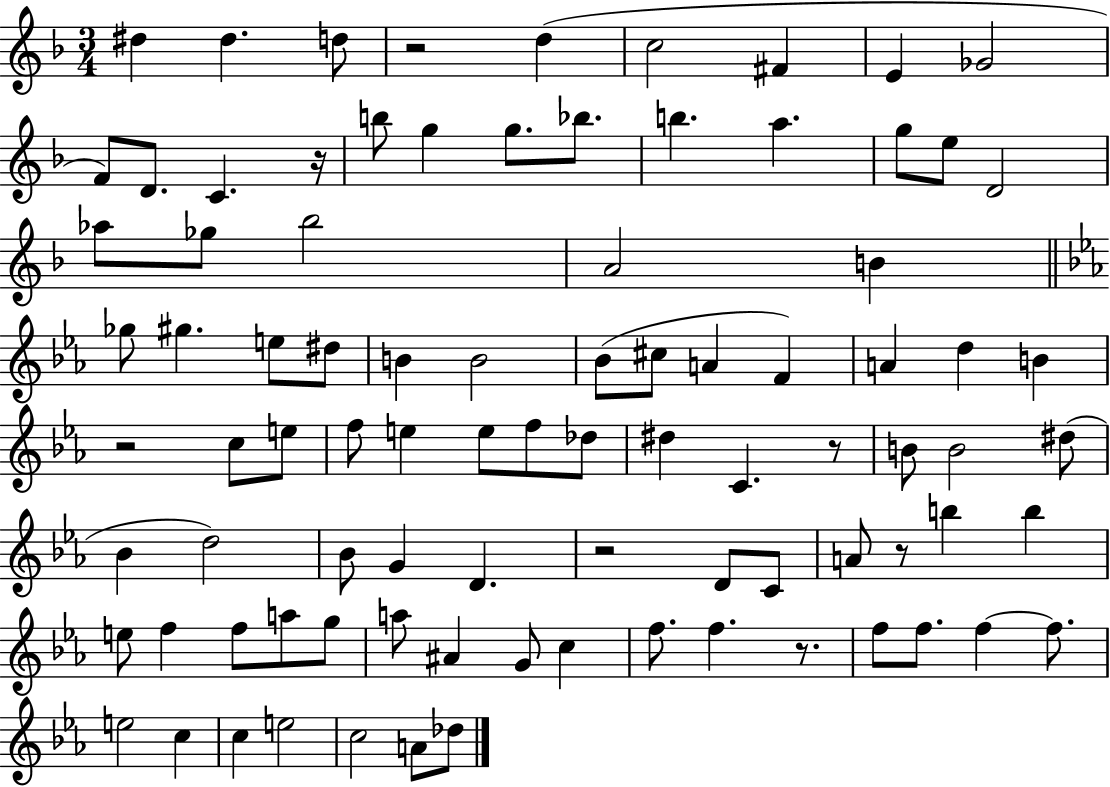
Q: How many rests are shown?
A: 7